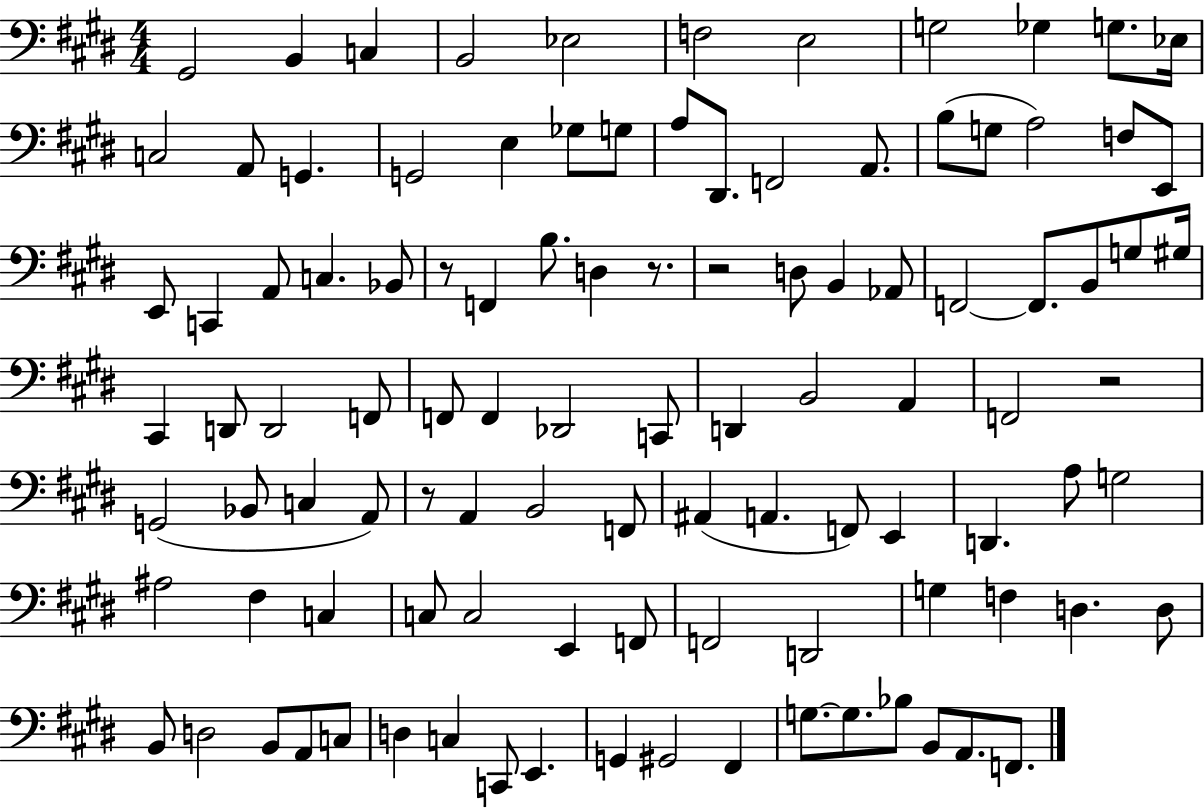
X:1
T:
M:4/4
L:1/8
K:E clef=bass
G,,4 B,,2 =C,2 | B,,4 _E,4 | =F,4 E,4 | =G,4 _G,2 =G,3/2 _E,/2 |
=C,4 A,, =G,,3 | =G,,4 E,2 _G, =G, | A, D,,3/2 =F,,4 A,,3/2 | (B, =G, A,4) =F, E,, |
E,, =C,,2 A,, =C,3 _B,, | z =F,,2 B,3/2 =D,2 z3/2 | z4 =D, B,,2 _A,, | =F,,4- =F,,3/2 B,, =G, ^G,/2 |
C,,2 =D,, =D,,4 =F,, | =F,, =F,,2 _D,,4 =C,, | =D,,2 B,,4 A,,2 | =F,,4 z4 |
(=G,,4 _B,, =C,2 A,,) | z A,,2 B,,4 =F,, | (^A,,2 =A,,3 =F,,) E,,2 | =D,,3 A, =G,4 |
^A,4 F,2 =C,2 | =C, =C,4 E,,2 =F,, | =F,,4 =D,,4 | =G,2 =F,2 =D,3 =D, |
B,, =D,4 B,, A,, =C, | =D,2 =C,2 =C,, E,,3 | =G,,2 ^G,,4 F,,2 | =G,3/2- =G,3/2 _B, =B,, A,,3/2 =F,,3/2 |]